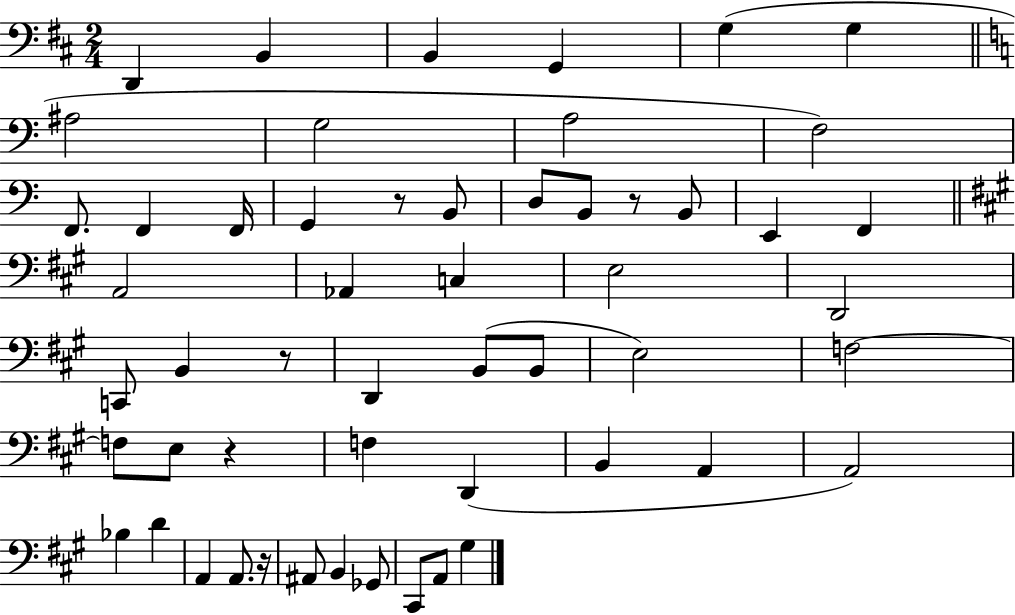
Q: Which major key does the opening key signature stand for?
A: D major